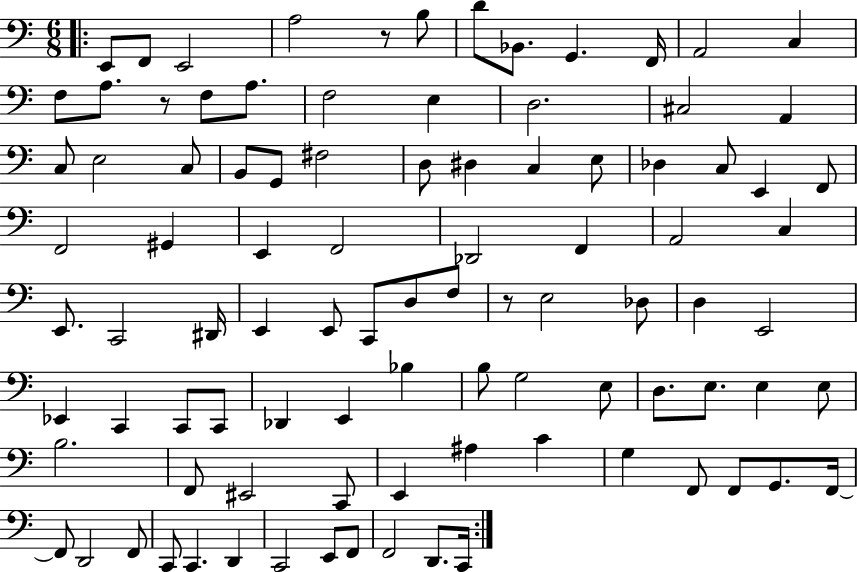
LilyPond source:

{
  \clef bass
  \numericTimeSignature
  \time 6/8
  \key c \major
  \repeat volta 2 { \bar ".|:" e,8 f,8 e,2 | a2 r8 b8 | d'8 bes,8. g,4. f,16 | a,2 c4 | \break f8 a8. r8 f8 a8. | f2 e4 | d2. | cis2 a,4 | \break c8 e2 c8 | b,8 g,8 fis2 | d8 dis4 c4 e8 | des4 c8 e,4 f,8 | \break f,2 gis,4 | e,4 f,2 | des,2 f,4 | a,2 c4 | \break e,8. c,2 dis,16 | e,4 e,8 c,8 d8 f8 | r8 e2 des8 | d4 e,2 | \break ees,4 c,4 c,8 c,8 | des,4 e,4 bes4 | b8 g2 e8 | d8. e8. e4 e8 | \break b2. | f,8 eis,2 c,8 | e,4 ais4 c'4 | g4 f,8 f,8 g,8. f,16~ | \break f,8 d,2 f,8 | c,8 c,4. d,4 | c,2 e,8 f,8 | f,2 d,8. c,16 | \break }
}